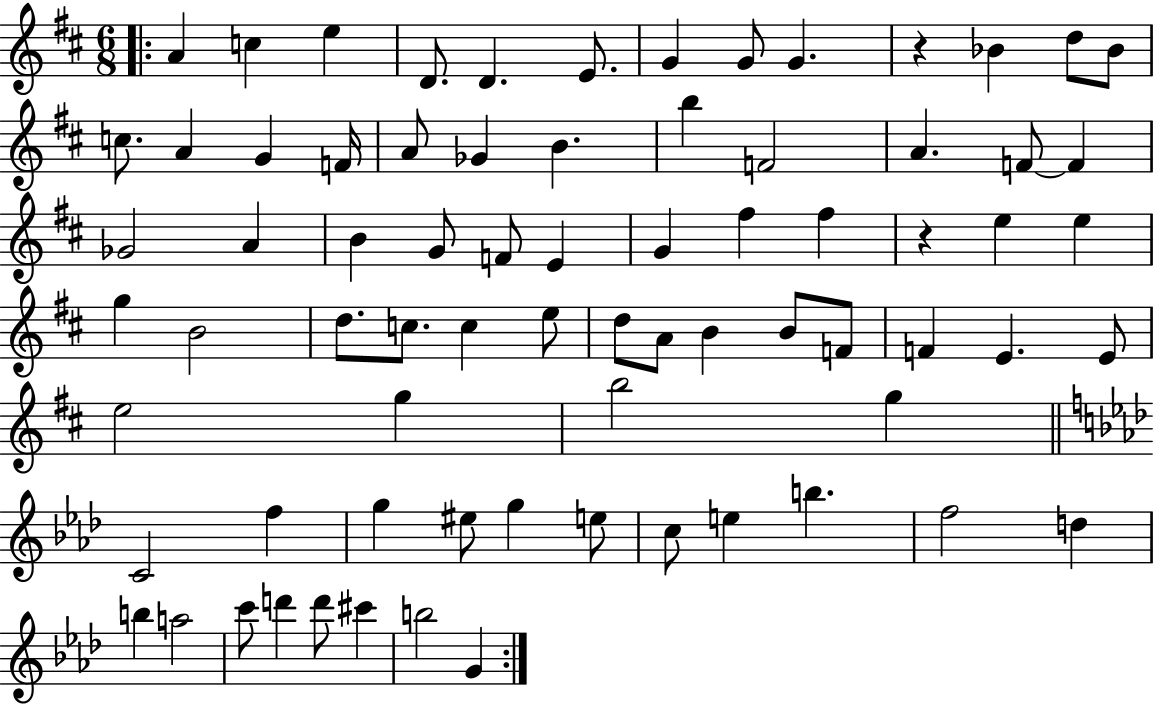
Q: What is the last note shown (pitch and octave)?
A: G4